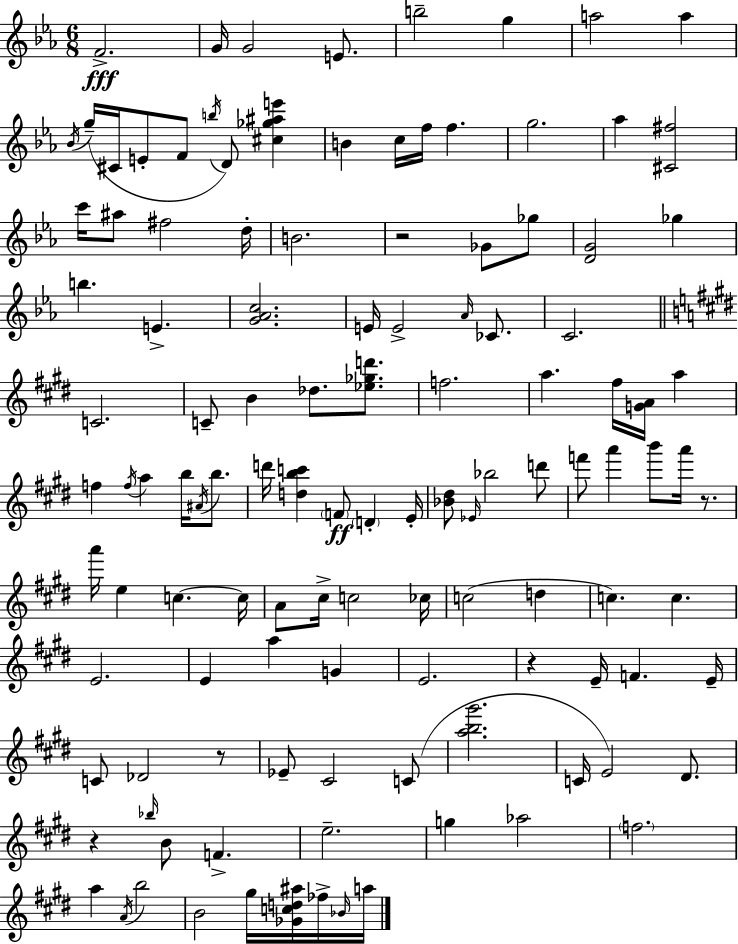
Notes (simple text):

F4/h. G4/s G4/h E4/e. B5/h G5/q A5/h A5/q {Bb4/s} G5/s C#4/s E4/e F4/e {B5/s} D4/e [C#5,Gb5,A#5,E6]/q B4/q C5/s F5/s F5/q. G5/h. Ab5/q [C#4,F#5]/h C6/s A#5/e F#5/h D5/s B4/h. R/h Gb4/e Gb5/e [D4,G4]/h Gb5/q B5/q. E4/q. [G4,Ab4,C5]/h. E4/s E4/h {Ab4/s} Cb4/e. C4/h. C4/h. C4/e B4/q Db5/e. [Eb5,Gb5,D6]/e. F5/h. A5/q. F#5/s [G4,A4]/s A5/q F5/q {F5/s} A5/q B5/s {A#4/s} B5/e. D6/s [D5,B5,C6]/q F4/e D4/q E4/s [Bb4,D#5]/e {Eb4/s} Bb5/h D6/e F6/e A6/q B6/e A6/s R/e. A6/s E5/q C5/q. C5/s A4/e C#5/s C5/h Cb5/s C5/h D5/q C5/q. C5/q. E4/h. E4/q A5/q G4/q E4/h. R/q E4/s F4/q. E4/s C4/e Db4/h R/e Eb4/e C#4/h C4/e [A5,B5,G#6]/h. C4/s E4/h D#4/e. R/q {Bb5/s} B4/e F4/q. E5/h. G5/q Ab5/h F5/h. A5/q {A4/s} B5/h B4/h G#5/s [Gb4,C5,D5,A#5]/s Fb5/s {Bb4/s} A5/s